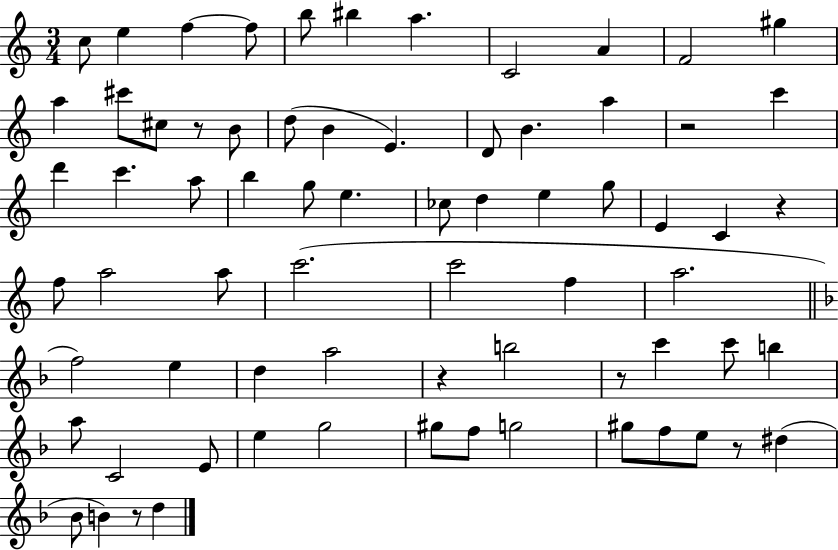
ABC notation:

X:1
T:
M:3/4
L:1/8
K:C
c e2 f2- f | b ^b2 a3 | C4 A2 | F4 ^g2 |
a2 ^c' ^c z B | (d B2 E3) | D B3 a2 | z4 c'2 |
d'2 c'3 a | b2 g e3 | _c d2 e2 g | E2 C2 z2 |
f a4 a | (c'6 | c'4 f2 | a6 ||
K:Dm
f4) e2 | d2 a4 | z2 =b4 | z c'2 c' =b2 |
a C4 E | e2 g4 | ^g f =g4 | ^g f e z (^d2 |
B =B2) z d2 |]